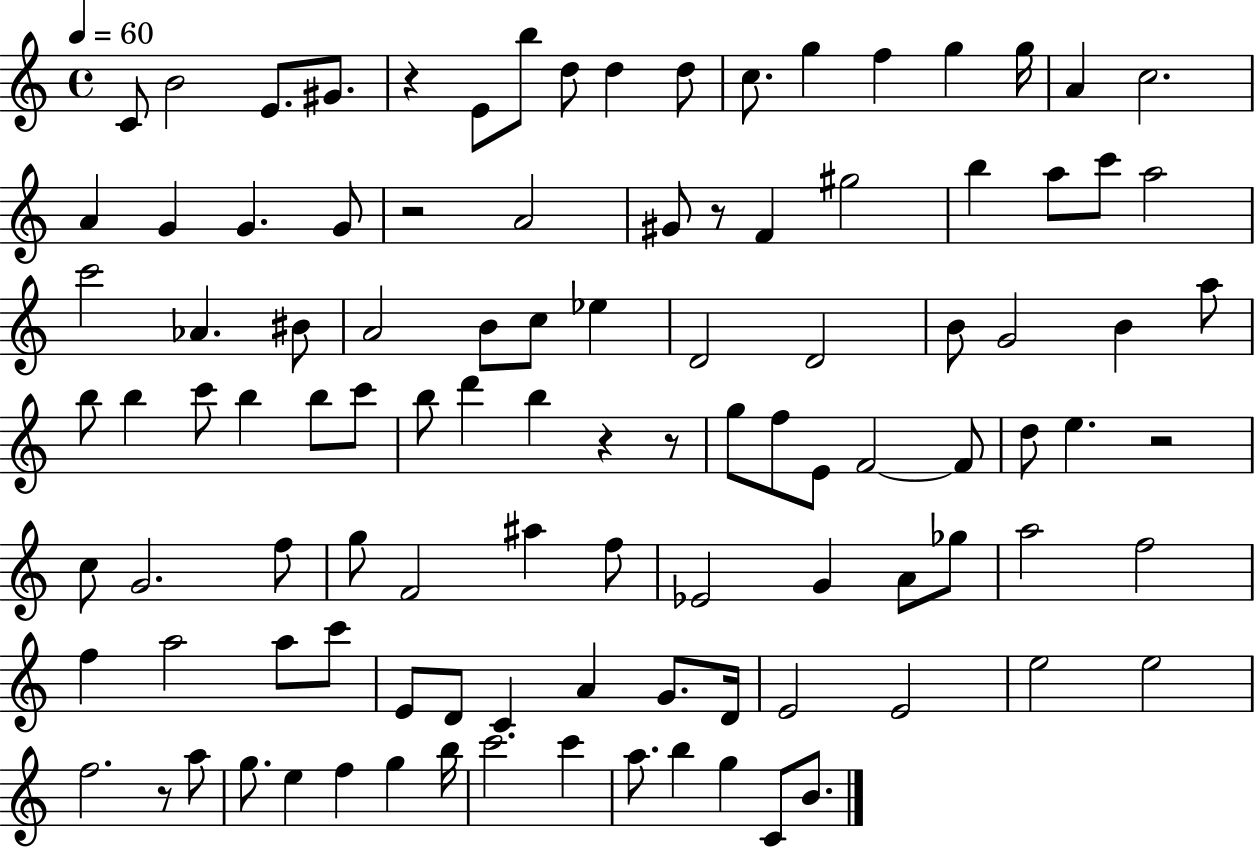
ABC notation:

X:1
T:
M:C
L:1/8
Q:1/4=60
K:C
C B4 E3/2 ^G3/2 | z2 E b d d2 d | c3/2 g2 f2 g2 g/2 | A2 c6 |
A2 G2 G3 G | z4 A4 | ^G z F2 ^g4 | b2 a c' a4 |
c'4 _A3 ^B | A4 B c _e2 | D4 D4 | B G4 B2 a |
b b2 c' b2 b c' | b d'2 b2 z2 z | g f E F4- F | d e3 z4 |
c G6 f | g F4 ^a2 f | _E4 G2 A _g | a4 f4 |
f2 a4 a c' | E D C2 A2 G3/2 D/2 | E4 E4 | e4 e4 |
f6 z a | g3/2 e2 f2 g2 b/2 | c'6 c'2 | a3/2 b2 g2 C B3/2 |]